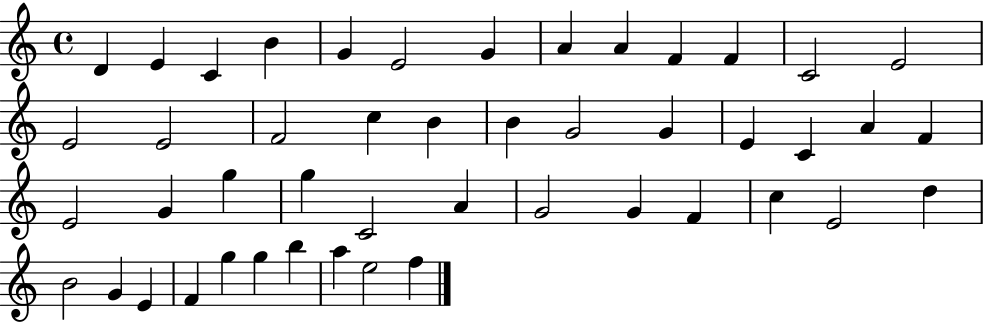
X:1
T:
M:C
L:1/8
K:C
D2 E2 C2 B2 | G2 E4 G2 | A2 A2 F2 F2 | C4 E4 |
E4 E4 | F4 c2 B2 | B2 G4 G2 | E2 C2 A2 F2 |
E4 G2 g2 | g2 C4 A2 | G4 G2 F2 | c2 E4 d2 |
B4 G2 E2 | F2 g2 g2 b2 | a2 e4 f2 |]